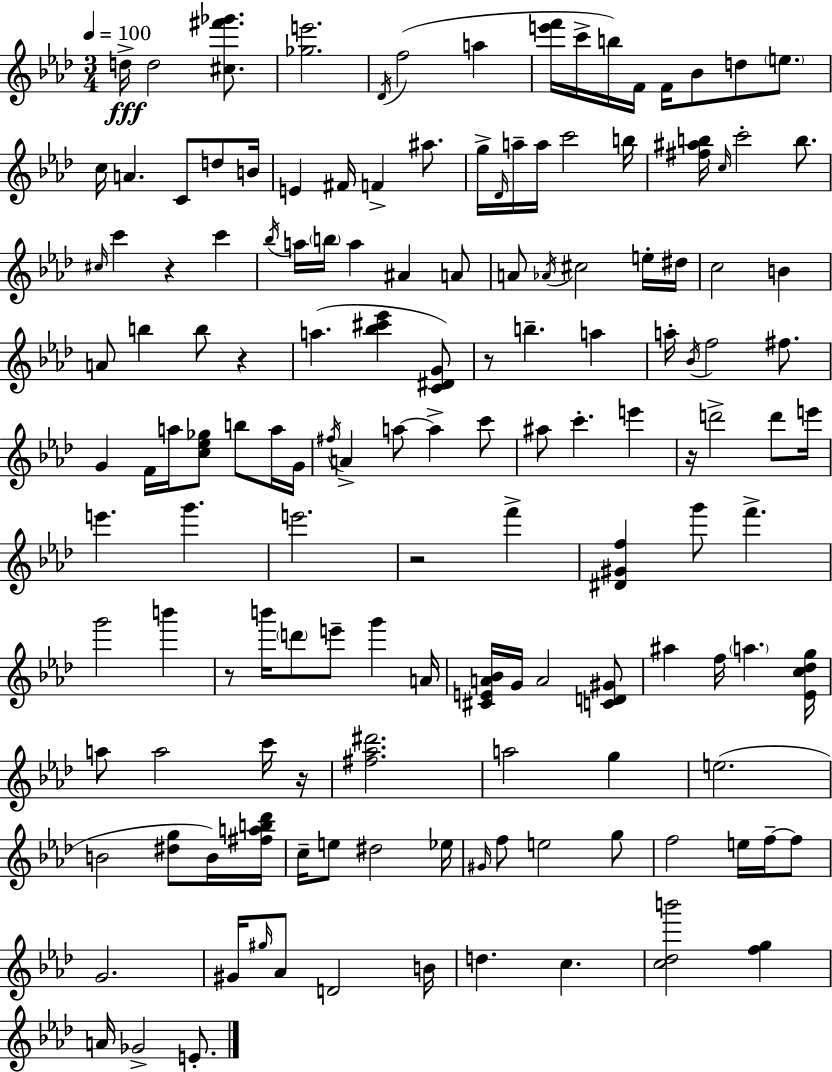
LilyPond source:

{
  \clef treble
  \numericTimeSignature
  \time 3/4
  \key f \minor
  \tempo 4 = 100
  d''16->\fff d''2 <cis'' fis''' ges'''>8. | <ges'' e'''>2. | \acciaccatura { des'16 }( f''2 a''4 | <e''' f'''>16 c'''16-> b''16) f'16 f'16 bes'8 d''8 \parenthesize e''8. | \break c''16 a'4. c'8 d''8 b'16 | e'4 fis'16 f'4-> ais''8. | g''16-> \grace { des'16 } a''16-- a''16 c'''2 b''16 | <fis'' ais'' b''>16 \grace { c''16 } c'''2-. b''8. | \break \grace { cis''16 } c'''4 r4 c'''4 | \acciaccatura { bes''16 } a''16 \parenthesize b''16 a''4 ais'4 a'8 | a'8 \acciaccatura { aes'16 } cis''2 e''16-. dis''16 | c''2 b'4 | \break a'8 b''4 b''8 r4 | a''4.( <bes'' cis''' ees'''>4 <c' dis' g'>8) | r8 b''4.-- a''4 | a''16-. \acciaccatura { bes'16 } f''2 fis''8. | \break g'4 f'16 a''16 <c'' ees'' ges''>8 b''8 a''16 g'16 | \acciaccatura { fis''16 } a'4-> a''8~ a''4-> c'''8 | ais''8 c'''4.-. e'''4 | r16 d'''2-> d'''8 e'''16 | \break e'''4. g'''4. | e'''2. | r2 f'''4-> | <dis' gis' f''>4 g'''8 f'''4.-> | \break g'''2 b'''4 | r8 b'''16 \parenthesize d'''8 e'''8-- g'''4 a'16 | <cis' e' a' bes'>16 g'16 a'2 <c' d' gis'>8 | ais''4 f''16 \parenthesize a''4. <ees' c'' des'' g''>16 | \break a''8 a''2 c'''16 r16 | <fis'' aes'' dis'''>2. | a''2 g''4 | e''2.( | \break b'2 <dis'' g''>8 b'16) <fis'' a'' b'' des'''>16 | c''16-- e''8 dis''2 ees''16 | \grace { gis'16 } f''8 e''2 g''8 | f''2 e''16 f''16--~ f''8 | \break g'2. | gis'16 \grace { gis''16 } aes'8 d'2 b'16 | d''4. c''4. | <c'' des'' b'''>2 <f'' g''>4 | \break a'16 ges'2-> e'8.-. | \bar "|."
}